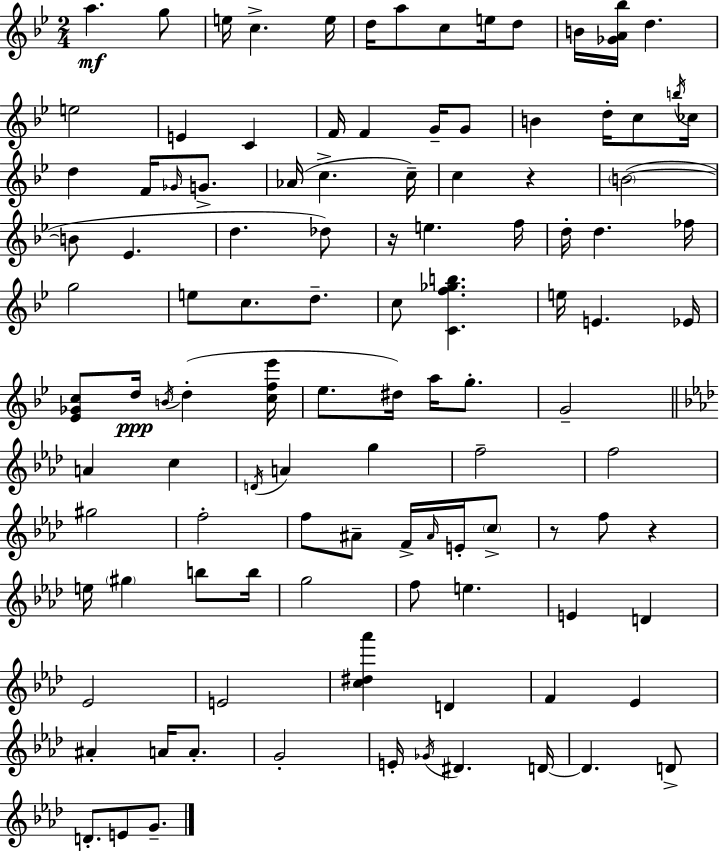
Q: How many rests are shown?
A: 4